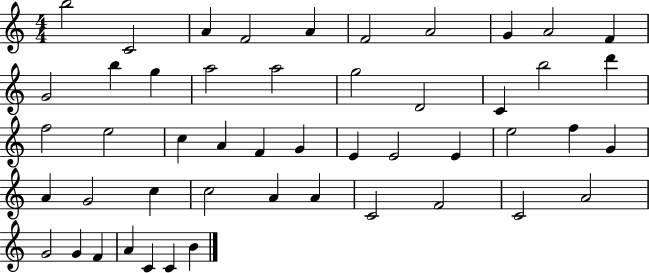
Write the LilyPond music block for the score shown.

{
  \clef treble
  \numericTimeSignature
  \time 4/4
  \key c \major
  b''2 c'2 | a'4 f'2 a'4 | f'2 a'2 | g'4 a'2 f'4 | \break g'2 b''4 g''4 | a''2 a''2 | g''2 d'2 | c'4 b''2 d'''4 | \break f''2 e''2 | c''4 a'4 f'4 g'4 | e'4 e'2 e'4 | e''2 f''4 g'4 | \break a'4 g'2 c''4 | c''2 a'4 a'4 | c'2 f'2 | c'2 a'2 | \break g'2 g'4 f'4 | a'4 c'4 c'4 b'4 | \bar "|."
}